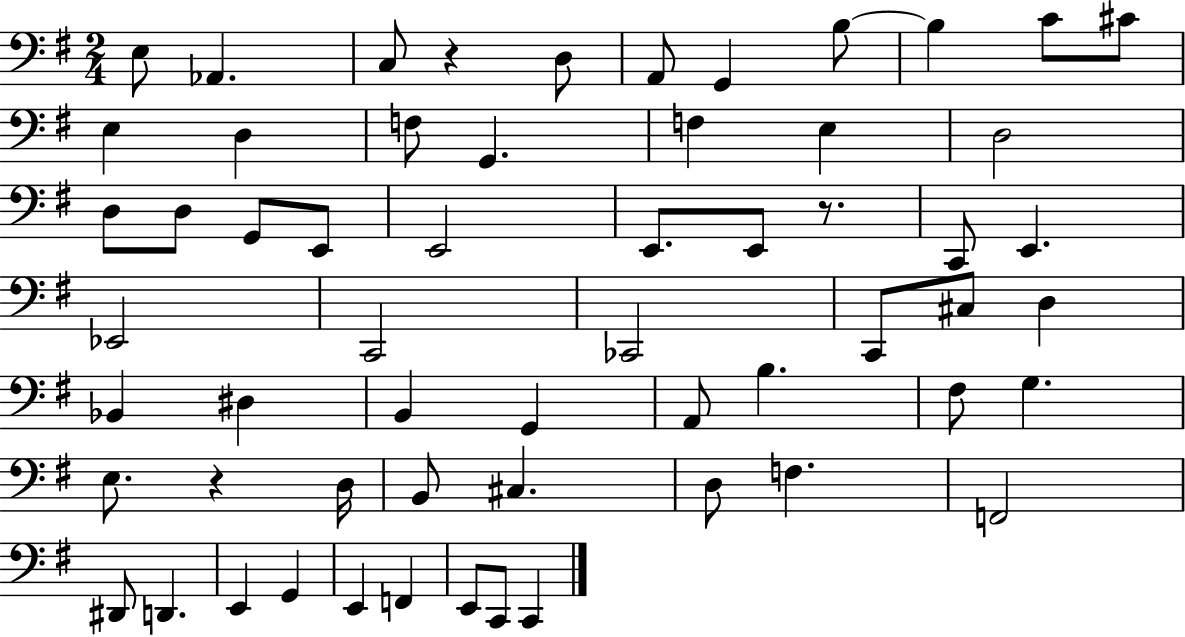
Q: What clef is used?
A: bass